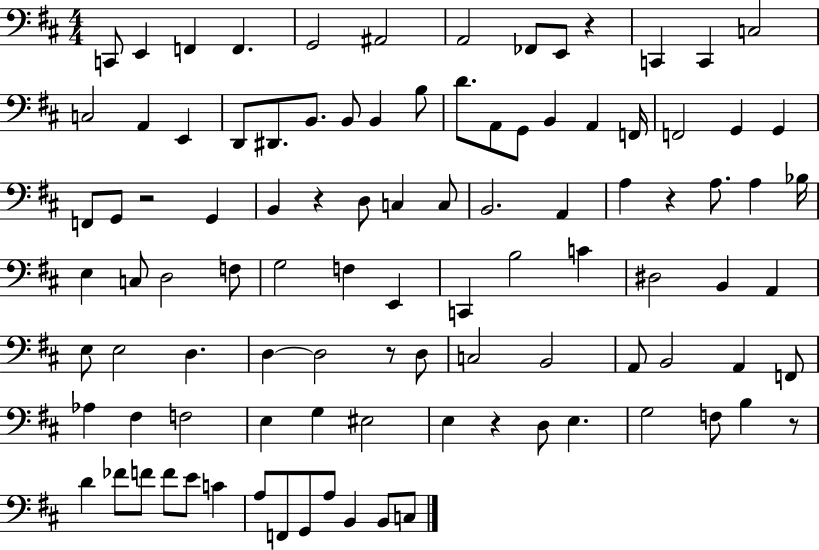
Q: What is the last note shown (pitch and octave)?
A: C3